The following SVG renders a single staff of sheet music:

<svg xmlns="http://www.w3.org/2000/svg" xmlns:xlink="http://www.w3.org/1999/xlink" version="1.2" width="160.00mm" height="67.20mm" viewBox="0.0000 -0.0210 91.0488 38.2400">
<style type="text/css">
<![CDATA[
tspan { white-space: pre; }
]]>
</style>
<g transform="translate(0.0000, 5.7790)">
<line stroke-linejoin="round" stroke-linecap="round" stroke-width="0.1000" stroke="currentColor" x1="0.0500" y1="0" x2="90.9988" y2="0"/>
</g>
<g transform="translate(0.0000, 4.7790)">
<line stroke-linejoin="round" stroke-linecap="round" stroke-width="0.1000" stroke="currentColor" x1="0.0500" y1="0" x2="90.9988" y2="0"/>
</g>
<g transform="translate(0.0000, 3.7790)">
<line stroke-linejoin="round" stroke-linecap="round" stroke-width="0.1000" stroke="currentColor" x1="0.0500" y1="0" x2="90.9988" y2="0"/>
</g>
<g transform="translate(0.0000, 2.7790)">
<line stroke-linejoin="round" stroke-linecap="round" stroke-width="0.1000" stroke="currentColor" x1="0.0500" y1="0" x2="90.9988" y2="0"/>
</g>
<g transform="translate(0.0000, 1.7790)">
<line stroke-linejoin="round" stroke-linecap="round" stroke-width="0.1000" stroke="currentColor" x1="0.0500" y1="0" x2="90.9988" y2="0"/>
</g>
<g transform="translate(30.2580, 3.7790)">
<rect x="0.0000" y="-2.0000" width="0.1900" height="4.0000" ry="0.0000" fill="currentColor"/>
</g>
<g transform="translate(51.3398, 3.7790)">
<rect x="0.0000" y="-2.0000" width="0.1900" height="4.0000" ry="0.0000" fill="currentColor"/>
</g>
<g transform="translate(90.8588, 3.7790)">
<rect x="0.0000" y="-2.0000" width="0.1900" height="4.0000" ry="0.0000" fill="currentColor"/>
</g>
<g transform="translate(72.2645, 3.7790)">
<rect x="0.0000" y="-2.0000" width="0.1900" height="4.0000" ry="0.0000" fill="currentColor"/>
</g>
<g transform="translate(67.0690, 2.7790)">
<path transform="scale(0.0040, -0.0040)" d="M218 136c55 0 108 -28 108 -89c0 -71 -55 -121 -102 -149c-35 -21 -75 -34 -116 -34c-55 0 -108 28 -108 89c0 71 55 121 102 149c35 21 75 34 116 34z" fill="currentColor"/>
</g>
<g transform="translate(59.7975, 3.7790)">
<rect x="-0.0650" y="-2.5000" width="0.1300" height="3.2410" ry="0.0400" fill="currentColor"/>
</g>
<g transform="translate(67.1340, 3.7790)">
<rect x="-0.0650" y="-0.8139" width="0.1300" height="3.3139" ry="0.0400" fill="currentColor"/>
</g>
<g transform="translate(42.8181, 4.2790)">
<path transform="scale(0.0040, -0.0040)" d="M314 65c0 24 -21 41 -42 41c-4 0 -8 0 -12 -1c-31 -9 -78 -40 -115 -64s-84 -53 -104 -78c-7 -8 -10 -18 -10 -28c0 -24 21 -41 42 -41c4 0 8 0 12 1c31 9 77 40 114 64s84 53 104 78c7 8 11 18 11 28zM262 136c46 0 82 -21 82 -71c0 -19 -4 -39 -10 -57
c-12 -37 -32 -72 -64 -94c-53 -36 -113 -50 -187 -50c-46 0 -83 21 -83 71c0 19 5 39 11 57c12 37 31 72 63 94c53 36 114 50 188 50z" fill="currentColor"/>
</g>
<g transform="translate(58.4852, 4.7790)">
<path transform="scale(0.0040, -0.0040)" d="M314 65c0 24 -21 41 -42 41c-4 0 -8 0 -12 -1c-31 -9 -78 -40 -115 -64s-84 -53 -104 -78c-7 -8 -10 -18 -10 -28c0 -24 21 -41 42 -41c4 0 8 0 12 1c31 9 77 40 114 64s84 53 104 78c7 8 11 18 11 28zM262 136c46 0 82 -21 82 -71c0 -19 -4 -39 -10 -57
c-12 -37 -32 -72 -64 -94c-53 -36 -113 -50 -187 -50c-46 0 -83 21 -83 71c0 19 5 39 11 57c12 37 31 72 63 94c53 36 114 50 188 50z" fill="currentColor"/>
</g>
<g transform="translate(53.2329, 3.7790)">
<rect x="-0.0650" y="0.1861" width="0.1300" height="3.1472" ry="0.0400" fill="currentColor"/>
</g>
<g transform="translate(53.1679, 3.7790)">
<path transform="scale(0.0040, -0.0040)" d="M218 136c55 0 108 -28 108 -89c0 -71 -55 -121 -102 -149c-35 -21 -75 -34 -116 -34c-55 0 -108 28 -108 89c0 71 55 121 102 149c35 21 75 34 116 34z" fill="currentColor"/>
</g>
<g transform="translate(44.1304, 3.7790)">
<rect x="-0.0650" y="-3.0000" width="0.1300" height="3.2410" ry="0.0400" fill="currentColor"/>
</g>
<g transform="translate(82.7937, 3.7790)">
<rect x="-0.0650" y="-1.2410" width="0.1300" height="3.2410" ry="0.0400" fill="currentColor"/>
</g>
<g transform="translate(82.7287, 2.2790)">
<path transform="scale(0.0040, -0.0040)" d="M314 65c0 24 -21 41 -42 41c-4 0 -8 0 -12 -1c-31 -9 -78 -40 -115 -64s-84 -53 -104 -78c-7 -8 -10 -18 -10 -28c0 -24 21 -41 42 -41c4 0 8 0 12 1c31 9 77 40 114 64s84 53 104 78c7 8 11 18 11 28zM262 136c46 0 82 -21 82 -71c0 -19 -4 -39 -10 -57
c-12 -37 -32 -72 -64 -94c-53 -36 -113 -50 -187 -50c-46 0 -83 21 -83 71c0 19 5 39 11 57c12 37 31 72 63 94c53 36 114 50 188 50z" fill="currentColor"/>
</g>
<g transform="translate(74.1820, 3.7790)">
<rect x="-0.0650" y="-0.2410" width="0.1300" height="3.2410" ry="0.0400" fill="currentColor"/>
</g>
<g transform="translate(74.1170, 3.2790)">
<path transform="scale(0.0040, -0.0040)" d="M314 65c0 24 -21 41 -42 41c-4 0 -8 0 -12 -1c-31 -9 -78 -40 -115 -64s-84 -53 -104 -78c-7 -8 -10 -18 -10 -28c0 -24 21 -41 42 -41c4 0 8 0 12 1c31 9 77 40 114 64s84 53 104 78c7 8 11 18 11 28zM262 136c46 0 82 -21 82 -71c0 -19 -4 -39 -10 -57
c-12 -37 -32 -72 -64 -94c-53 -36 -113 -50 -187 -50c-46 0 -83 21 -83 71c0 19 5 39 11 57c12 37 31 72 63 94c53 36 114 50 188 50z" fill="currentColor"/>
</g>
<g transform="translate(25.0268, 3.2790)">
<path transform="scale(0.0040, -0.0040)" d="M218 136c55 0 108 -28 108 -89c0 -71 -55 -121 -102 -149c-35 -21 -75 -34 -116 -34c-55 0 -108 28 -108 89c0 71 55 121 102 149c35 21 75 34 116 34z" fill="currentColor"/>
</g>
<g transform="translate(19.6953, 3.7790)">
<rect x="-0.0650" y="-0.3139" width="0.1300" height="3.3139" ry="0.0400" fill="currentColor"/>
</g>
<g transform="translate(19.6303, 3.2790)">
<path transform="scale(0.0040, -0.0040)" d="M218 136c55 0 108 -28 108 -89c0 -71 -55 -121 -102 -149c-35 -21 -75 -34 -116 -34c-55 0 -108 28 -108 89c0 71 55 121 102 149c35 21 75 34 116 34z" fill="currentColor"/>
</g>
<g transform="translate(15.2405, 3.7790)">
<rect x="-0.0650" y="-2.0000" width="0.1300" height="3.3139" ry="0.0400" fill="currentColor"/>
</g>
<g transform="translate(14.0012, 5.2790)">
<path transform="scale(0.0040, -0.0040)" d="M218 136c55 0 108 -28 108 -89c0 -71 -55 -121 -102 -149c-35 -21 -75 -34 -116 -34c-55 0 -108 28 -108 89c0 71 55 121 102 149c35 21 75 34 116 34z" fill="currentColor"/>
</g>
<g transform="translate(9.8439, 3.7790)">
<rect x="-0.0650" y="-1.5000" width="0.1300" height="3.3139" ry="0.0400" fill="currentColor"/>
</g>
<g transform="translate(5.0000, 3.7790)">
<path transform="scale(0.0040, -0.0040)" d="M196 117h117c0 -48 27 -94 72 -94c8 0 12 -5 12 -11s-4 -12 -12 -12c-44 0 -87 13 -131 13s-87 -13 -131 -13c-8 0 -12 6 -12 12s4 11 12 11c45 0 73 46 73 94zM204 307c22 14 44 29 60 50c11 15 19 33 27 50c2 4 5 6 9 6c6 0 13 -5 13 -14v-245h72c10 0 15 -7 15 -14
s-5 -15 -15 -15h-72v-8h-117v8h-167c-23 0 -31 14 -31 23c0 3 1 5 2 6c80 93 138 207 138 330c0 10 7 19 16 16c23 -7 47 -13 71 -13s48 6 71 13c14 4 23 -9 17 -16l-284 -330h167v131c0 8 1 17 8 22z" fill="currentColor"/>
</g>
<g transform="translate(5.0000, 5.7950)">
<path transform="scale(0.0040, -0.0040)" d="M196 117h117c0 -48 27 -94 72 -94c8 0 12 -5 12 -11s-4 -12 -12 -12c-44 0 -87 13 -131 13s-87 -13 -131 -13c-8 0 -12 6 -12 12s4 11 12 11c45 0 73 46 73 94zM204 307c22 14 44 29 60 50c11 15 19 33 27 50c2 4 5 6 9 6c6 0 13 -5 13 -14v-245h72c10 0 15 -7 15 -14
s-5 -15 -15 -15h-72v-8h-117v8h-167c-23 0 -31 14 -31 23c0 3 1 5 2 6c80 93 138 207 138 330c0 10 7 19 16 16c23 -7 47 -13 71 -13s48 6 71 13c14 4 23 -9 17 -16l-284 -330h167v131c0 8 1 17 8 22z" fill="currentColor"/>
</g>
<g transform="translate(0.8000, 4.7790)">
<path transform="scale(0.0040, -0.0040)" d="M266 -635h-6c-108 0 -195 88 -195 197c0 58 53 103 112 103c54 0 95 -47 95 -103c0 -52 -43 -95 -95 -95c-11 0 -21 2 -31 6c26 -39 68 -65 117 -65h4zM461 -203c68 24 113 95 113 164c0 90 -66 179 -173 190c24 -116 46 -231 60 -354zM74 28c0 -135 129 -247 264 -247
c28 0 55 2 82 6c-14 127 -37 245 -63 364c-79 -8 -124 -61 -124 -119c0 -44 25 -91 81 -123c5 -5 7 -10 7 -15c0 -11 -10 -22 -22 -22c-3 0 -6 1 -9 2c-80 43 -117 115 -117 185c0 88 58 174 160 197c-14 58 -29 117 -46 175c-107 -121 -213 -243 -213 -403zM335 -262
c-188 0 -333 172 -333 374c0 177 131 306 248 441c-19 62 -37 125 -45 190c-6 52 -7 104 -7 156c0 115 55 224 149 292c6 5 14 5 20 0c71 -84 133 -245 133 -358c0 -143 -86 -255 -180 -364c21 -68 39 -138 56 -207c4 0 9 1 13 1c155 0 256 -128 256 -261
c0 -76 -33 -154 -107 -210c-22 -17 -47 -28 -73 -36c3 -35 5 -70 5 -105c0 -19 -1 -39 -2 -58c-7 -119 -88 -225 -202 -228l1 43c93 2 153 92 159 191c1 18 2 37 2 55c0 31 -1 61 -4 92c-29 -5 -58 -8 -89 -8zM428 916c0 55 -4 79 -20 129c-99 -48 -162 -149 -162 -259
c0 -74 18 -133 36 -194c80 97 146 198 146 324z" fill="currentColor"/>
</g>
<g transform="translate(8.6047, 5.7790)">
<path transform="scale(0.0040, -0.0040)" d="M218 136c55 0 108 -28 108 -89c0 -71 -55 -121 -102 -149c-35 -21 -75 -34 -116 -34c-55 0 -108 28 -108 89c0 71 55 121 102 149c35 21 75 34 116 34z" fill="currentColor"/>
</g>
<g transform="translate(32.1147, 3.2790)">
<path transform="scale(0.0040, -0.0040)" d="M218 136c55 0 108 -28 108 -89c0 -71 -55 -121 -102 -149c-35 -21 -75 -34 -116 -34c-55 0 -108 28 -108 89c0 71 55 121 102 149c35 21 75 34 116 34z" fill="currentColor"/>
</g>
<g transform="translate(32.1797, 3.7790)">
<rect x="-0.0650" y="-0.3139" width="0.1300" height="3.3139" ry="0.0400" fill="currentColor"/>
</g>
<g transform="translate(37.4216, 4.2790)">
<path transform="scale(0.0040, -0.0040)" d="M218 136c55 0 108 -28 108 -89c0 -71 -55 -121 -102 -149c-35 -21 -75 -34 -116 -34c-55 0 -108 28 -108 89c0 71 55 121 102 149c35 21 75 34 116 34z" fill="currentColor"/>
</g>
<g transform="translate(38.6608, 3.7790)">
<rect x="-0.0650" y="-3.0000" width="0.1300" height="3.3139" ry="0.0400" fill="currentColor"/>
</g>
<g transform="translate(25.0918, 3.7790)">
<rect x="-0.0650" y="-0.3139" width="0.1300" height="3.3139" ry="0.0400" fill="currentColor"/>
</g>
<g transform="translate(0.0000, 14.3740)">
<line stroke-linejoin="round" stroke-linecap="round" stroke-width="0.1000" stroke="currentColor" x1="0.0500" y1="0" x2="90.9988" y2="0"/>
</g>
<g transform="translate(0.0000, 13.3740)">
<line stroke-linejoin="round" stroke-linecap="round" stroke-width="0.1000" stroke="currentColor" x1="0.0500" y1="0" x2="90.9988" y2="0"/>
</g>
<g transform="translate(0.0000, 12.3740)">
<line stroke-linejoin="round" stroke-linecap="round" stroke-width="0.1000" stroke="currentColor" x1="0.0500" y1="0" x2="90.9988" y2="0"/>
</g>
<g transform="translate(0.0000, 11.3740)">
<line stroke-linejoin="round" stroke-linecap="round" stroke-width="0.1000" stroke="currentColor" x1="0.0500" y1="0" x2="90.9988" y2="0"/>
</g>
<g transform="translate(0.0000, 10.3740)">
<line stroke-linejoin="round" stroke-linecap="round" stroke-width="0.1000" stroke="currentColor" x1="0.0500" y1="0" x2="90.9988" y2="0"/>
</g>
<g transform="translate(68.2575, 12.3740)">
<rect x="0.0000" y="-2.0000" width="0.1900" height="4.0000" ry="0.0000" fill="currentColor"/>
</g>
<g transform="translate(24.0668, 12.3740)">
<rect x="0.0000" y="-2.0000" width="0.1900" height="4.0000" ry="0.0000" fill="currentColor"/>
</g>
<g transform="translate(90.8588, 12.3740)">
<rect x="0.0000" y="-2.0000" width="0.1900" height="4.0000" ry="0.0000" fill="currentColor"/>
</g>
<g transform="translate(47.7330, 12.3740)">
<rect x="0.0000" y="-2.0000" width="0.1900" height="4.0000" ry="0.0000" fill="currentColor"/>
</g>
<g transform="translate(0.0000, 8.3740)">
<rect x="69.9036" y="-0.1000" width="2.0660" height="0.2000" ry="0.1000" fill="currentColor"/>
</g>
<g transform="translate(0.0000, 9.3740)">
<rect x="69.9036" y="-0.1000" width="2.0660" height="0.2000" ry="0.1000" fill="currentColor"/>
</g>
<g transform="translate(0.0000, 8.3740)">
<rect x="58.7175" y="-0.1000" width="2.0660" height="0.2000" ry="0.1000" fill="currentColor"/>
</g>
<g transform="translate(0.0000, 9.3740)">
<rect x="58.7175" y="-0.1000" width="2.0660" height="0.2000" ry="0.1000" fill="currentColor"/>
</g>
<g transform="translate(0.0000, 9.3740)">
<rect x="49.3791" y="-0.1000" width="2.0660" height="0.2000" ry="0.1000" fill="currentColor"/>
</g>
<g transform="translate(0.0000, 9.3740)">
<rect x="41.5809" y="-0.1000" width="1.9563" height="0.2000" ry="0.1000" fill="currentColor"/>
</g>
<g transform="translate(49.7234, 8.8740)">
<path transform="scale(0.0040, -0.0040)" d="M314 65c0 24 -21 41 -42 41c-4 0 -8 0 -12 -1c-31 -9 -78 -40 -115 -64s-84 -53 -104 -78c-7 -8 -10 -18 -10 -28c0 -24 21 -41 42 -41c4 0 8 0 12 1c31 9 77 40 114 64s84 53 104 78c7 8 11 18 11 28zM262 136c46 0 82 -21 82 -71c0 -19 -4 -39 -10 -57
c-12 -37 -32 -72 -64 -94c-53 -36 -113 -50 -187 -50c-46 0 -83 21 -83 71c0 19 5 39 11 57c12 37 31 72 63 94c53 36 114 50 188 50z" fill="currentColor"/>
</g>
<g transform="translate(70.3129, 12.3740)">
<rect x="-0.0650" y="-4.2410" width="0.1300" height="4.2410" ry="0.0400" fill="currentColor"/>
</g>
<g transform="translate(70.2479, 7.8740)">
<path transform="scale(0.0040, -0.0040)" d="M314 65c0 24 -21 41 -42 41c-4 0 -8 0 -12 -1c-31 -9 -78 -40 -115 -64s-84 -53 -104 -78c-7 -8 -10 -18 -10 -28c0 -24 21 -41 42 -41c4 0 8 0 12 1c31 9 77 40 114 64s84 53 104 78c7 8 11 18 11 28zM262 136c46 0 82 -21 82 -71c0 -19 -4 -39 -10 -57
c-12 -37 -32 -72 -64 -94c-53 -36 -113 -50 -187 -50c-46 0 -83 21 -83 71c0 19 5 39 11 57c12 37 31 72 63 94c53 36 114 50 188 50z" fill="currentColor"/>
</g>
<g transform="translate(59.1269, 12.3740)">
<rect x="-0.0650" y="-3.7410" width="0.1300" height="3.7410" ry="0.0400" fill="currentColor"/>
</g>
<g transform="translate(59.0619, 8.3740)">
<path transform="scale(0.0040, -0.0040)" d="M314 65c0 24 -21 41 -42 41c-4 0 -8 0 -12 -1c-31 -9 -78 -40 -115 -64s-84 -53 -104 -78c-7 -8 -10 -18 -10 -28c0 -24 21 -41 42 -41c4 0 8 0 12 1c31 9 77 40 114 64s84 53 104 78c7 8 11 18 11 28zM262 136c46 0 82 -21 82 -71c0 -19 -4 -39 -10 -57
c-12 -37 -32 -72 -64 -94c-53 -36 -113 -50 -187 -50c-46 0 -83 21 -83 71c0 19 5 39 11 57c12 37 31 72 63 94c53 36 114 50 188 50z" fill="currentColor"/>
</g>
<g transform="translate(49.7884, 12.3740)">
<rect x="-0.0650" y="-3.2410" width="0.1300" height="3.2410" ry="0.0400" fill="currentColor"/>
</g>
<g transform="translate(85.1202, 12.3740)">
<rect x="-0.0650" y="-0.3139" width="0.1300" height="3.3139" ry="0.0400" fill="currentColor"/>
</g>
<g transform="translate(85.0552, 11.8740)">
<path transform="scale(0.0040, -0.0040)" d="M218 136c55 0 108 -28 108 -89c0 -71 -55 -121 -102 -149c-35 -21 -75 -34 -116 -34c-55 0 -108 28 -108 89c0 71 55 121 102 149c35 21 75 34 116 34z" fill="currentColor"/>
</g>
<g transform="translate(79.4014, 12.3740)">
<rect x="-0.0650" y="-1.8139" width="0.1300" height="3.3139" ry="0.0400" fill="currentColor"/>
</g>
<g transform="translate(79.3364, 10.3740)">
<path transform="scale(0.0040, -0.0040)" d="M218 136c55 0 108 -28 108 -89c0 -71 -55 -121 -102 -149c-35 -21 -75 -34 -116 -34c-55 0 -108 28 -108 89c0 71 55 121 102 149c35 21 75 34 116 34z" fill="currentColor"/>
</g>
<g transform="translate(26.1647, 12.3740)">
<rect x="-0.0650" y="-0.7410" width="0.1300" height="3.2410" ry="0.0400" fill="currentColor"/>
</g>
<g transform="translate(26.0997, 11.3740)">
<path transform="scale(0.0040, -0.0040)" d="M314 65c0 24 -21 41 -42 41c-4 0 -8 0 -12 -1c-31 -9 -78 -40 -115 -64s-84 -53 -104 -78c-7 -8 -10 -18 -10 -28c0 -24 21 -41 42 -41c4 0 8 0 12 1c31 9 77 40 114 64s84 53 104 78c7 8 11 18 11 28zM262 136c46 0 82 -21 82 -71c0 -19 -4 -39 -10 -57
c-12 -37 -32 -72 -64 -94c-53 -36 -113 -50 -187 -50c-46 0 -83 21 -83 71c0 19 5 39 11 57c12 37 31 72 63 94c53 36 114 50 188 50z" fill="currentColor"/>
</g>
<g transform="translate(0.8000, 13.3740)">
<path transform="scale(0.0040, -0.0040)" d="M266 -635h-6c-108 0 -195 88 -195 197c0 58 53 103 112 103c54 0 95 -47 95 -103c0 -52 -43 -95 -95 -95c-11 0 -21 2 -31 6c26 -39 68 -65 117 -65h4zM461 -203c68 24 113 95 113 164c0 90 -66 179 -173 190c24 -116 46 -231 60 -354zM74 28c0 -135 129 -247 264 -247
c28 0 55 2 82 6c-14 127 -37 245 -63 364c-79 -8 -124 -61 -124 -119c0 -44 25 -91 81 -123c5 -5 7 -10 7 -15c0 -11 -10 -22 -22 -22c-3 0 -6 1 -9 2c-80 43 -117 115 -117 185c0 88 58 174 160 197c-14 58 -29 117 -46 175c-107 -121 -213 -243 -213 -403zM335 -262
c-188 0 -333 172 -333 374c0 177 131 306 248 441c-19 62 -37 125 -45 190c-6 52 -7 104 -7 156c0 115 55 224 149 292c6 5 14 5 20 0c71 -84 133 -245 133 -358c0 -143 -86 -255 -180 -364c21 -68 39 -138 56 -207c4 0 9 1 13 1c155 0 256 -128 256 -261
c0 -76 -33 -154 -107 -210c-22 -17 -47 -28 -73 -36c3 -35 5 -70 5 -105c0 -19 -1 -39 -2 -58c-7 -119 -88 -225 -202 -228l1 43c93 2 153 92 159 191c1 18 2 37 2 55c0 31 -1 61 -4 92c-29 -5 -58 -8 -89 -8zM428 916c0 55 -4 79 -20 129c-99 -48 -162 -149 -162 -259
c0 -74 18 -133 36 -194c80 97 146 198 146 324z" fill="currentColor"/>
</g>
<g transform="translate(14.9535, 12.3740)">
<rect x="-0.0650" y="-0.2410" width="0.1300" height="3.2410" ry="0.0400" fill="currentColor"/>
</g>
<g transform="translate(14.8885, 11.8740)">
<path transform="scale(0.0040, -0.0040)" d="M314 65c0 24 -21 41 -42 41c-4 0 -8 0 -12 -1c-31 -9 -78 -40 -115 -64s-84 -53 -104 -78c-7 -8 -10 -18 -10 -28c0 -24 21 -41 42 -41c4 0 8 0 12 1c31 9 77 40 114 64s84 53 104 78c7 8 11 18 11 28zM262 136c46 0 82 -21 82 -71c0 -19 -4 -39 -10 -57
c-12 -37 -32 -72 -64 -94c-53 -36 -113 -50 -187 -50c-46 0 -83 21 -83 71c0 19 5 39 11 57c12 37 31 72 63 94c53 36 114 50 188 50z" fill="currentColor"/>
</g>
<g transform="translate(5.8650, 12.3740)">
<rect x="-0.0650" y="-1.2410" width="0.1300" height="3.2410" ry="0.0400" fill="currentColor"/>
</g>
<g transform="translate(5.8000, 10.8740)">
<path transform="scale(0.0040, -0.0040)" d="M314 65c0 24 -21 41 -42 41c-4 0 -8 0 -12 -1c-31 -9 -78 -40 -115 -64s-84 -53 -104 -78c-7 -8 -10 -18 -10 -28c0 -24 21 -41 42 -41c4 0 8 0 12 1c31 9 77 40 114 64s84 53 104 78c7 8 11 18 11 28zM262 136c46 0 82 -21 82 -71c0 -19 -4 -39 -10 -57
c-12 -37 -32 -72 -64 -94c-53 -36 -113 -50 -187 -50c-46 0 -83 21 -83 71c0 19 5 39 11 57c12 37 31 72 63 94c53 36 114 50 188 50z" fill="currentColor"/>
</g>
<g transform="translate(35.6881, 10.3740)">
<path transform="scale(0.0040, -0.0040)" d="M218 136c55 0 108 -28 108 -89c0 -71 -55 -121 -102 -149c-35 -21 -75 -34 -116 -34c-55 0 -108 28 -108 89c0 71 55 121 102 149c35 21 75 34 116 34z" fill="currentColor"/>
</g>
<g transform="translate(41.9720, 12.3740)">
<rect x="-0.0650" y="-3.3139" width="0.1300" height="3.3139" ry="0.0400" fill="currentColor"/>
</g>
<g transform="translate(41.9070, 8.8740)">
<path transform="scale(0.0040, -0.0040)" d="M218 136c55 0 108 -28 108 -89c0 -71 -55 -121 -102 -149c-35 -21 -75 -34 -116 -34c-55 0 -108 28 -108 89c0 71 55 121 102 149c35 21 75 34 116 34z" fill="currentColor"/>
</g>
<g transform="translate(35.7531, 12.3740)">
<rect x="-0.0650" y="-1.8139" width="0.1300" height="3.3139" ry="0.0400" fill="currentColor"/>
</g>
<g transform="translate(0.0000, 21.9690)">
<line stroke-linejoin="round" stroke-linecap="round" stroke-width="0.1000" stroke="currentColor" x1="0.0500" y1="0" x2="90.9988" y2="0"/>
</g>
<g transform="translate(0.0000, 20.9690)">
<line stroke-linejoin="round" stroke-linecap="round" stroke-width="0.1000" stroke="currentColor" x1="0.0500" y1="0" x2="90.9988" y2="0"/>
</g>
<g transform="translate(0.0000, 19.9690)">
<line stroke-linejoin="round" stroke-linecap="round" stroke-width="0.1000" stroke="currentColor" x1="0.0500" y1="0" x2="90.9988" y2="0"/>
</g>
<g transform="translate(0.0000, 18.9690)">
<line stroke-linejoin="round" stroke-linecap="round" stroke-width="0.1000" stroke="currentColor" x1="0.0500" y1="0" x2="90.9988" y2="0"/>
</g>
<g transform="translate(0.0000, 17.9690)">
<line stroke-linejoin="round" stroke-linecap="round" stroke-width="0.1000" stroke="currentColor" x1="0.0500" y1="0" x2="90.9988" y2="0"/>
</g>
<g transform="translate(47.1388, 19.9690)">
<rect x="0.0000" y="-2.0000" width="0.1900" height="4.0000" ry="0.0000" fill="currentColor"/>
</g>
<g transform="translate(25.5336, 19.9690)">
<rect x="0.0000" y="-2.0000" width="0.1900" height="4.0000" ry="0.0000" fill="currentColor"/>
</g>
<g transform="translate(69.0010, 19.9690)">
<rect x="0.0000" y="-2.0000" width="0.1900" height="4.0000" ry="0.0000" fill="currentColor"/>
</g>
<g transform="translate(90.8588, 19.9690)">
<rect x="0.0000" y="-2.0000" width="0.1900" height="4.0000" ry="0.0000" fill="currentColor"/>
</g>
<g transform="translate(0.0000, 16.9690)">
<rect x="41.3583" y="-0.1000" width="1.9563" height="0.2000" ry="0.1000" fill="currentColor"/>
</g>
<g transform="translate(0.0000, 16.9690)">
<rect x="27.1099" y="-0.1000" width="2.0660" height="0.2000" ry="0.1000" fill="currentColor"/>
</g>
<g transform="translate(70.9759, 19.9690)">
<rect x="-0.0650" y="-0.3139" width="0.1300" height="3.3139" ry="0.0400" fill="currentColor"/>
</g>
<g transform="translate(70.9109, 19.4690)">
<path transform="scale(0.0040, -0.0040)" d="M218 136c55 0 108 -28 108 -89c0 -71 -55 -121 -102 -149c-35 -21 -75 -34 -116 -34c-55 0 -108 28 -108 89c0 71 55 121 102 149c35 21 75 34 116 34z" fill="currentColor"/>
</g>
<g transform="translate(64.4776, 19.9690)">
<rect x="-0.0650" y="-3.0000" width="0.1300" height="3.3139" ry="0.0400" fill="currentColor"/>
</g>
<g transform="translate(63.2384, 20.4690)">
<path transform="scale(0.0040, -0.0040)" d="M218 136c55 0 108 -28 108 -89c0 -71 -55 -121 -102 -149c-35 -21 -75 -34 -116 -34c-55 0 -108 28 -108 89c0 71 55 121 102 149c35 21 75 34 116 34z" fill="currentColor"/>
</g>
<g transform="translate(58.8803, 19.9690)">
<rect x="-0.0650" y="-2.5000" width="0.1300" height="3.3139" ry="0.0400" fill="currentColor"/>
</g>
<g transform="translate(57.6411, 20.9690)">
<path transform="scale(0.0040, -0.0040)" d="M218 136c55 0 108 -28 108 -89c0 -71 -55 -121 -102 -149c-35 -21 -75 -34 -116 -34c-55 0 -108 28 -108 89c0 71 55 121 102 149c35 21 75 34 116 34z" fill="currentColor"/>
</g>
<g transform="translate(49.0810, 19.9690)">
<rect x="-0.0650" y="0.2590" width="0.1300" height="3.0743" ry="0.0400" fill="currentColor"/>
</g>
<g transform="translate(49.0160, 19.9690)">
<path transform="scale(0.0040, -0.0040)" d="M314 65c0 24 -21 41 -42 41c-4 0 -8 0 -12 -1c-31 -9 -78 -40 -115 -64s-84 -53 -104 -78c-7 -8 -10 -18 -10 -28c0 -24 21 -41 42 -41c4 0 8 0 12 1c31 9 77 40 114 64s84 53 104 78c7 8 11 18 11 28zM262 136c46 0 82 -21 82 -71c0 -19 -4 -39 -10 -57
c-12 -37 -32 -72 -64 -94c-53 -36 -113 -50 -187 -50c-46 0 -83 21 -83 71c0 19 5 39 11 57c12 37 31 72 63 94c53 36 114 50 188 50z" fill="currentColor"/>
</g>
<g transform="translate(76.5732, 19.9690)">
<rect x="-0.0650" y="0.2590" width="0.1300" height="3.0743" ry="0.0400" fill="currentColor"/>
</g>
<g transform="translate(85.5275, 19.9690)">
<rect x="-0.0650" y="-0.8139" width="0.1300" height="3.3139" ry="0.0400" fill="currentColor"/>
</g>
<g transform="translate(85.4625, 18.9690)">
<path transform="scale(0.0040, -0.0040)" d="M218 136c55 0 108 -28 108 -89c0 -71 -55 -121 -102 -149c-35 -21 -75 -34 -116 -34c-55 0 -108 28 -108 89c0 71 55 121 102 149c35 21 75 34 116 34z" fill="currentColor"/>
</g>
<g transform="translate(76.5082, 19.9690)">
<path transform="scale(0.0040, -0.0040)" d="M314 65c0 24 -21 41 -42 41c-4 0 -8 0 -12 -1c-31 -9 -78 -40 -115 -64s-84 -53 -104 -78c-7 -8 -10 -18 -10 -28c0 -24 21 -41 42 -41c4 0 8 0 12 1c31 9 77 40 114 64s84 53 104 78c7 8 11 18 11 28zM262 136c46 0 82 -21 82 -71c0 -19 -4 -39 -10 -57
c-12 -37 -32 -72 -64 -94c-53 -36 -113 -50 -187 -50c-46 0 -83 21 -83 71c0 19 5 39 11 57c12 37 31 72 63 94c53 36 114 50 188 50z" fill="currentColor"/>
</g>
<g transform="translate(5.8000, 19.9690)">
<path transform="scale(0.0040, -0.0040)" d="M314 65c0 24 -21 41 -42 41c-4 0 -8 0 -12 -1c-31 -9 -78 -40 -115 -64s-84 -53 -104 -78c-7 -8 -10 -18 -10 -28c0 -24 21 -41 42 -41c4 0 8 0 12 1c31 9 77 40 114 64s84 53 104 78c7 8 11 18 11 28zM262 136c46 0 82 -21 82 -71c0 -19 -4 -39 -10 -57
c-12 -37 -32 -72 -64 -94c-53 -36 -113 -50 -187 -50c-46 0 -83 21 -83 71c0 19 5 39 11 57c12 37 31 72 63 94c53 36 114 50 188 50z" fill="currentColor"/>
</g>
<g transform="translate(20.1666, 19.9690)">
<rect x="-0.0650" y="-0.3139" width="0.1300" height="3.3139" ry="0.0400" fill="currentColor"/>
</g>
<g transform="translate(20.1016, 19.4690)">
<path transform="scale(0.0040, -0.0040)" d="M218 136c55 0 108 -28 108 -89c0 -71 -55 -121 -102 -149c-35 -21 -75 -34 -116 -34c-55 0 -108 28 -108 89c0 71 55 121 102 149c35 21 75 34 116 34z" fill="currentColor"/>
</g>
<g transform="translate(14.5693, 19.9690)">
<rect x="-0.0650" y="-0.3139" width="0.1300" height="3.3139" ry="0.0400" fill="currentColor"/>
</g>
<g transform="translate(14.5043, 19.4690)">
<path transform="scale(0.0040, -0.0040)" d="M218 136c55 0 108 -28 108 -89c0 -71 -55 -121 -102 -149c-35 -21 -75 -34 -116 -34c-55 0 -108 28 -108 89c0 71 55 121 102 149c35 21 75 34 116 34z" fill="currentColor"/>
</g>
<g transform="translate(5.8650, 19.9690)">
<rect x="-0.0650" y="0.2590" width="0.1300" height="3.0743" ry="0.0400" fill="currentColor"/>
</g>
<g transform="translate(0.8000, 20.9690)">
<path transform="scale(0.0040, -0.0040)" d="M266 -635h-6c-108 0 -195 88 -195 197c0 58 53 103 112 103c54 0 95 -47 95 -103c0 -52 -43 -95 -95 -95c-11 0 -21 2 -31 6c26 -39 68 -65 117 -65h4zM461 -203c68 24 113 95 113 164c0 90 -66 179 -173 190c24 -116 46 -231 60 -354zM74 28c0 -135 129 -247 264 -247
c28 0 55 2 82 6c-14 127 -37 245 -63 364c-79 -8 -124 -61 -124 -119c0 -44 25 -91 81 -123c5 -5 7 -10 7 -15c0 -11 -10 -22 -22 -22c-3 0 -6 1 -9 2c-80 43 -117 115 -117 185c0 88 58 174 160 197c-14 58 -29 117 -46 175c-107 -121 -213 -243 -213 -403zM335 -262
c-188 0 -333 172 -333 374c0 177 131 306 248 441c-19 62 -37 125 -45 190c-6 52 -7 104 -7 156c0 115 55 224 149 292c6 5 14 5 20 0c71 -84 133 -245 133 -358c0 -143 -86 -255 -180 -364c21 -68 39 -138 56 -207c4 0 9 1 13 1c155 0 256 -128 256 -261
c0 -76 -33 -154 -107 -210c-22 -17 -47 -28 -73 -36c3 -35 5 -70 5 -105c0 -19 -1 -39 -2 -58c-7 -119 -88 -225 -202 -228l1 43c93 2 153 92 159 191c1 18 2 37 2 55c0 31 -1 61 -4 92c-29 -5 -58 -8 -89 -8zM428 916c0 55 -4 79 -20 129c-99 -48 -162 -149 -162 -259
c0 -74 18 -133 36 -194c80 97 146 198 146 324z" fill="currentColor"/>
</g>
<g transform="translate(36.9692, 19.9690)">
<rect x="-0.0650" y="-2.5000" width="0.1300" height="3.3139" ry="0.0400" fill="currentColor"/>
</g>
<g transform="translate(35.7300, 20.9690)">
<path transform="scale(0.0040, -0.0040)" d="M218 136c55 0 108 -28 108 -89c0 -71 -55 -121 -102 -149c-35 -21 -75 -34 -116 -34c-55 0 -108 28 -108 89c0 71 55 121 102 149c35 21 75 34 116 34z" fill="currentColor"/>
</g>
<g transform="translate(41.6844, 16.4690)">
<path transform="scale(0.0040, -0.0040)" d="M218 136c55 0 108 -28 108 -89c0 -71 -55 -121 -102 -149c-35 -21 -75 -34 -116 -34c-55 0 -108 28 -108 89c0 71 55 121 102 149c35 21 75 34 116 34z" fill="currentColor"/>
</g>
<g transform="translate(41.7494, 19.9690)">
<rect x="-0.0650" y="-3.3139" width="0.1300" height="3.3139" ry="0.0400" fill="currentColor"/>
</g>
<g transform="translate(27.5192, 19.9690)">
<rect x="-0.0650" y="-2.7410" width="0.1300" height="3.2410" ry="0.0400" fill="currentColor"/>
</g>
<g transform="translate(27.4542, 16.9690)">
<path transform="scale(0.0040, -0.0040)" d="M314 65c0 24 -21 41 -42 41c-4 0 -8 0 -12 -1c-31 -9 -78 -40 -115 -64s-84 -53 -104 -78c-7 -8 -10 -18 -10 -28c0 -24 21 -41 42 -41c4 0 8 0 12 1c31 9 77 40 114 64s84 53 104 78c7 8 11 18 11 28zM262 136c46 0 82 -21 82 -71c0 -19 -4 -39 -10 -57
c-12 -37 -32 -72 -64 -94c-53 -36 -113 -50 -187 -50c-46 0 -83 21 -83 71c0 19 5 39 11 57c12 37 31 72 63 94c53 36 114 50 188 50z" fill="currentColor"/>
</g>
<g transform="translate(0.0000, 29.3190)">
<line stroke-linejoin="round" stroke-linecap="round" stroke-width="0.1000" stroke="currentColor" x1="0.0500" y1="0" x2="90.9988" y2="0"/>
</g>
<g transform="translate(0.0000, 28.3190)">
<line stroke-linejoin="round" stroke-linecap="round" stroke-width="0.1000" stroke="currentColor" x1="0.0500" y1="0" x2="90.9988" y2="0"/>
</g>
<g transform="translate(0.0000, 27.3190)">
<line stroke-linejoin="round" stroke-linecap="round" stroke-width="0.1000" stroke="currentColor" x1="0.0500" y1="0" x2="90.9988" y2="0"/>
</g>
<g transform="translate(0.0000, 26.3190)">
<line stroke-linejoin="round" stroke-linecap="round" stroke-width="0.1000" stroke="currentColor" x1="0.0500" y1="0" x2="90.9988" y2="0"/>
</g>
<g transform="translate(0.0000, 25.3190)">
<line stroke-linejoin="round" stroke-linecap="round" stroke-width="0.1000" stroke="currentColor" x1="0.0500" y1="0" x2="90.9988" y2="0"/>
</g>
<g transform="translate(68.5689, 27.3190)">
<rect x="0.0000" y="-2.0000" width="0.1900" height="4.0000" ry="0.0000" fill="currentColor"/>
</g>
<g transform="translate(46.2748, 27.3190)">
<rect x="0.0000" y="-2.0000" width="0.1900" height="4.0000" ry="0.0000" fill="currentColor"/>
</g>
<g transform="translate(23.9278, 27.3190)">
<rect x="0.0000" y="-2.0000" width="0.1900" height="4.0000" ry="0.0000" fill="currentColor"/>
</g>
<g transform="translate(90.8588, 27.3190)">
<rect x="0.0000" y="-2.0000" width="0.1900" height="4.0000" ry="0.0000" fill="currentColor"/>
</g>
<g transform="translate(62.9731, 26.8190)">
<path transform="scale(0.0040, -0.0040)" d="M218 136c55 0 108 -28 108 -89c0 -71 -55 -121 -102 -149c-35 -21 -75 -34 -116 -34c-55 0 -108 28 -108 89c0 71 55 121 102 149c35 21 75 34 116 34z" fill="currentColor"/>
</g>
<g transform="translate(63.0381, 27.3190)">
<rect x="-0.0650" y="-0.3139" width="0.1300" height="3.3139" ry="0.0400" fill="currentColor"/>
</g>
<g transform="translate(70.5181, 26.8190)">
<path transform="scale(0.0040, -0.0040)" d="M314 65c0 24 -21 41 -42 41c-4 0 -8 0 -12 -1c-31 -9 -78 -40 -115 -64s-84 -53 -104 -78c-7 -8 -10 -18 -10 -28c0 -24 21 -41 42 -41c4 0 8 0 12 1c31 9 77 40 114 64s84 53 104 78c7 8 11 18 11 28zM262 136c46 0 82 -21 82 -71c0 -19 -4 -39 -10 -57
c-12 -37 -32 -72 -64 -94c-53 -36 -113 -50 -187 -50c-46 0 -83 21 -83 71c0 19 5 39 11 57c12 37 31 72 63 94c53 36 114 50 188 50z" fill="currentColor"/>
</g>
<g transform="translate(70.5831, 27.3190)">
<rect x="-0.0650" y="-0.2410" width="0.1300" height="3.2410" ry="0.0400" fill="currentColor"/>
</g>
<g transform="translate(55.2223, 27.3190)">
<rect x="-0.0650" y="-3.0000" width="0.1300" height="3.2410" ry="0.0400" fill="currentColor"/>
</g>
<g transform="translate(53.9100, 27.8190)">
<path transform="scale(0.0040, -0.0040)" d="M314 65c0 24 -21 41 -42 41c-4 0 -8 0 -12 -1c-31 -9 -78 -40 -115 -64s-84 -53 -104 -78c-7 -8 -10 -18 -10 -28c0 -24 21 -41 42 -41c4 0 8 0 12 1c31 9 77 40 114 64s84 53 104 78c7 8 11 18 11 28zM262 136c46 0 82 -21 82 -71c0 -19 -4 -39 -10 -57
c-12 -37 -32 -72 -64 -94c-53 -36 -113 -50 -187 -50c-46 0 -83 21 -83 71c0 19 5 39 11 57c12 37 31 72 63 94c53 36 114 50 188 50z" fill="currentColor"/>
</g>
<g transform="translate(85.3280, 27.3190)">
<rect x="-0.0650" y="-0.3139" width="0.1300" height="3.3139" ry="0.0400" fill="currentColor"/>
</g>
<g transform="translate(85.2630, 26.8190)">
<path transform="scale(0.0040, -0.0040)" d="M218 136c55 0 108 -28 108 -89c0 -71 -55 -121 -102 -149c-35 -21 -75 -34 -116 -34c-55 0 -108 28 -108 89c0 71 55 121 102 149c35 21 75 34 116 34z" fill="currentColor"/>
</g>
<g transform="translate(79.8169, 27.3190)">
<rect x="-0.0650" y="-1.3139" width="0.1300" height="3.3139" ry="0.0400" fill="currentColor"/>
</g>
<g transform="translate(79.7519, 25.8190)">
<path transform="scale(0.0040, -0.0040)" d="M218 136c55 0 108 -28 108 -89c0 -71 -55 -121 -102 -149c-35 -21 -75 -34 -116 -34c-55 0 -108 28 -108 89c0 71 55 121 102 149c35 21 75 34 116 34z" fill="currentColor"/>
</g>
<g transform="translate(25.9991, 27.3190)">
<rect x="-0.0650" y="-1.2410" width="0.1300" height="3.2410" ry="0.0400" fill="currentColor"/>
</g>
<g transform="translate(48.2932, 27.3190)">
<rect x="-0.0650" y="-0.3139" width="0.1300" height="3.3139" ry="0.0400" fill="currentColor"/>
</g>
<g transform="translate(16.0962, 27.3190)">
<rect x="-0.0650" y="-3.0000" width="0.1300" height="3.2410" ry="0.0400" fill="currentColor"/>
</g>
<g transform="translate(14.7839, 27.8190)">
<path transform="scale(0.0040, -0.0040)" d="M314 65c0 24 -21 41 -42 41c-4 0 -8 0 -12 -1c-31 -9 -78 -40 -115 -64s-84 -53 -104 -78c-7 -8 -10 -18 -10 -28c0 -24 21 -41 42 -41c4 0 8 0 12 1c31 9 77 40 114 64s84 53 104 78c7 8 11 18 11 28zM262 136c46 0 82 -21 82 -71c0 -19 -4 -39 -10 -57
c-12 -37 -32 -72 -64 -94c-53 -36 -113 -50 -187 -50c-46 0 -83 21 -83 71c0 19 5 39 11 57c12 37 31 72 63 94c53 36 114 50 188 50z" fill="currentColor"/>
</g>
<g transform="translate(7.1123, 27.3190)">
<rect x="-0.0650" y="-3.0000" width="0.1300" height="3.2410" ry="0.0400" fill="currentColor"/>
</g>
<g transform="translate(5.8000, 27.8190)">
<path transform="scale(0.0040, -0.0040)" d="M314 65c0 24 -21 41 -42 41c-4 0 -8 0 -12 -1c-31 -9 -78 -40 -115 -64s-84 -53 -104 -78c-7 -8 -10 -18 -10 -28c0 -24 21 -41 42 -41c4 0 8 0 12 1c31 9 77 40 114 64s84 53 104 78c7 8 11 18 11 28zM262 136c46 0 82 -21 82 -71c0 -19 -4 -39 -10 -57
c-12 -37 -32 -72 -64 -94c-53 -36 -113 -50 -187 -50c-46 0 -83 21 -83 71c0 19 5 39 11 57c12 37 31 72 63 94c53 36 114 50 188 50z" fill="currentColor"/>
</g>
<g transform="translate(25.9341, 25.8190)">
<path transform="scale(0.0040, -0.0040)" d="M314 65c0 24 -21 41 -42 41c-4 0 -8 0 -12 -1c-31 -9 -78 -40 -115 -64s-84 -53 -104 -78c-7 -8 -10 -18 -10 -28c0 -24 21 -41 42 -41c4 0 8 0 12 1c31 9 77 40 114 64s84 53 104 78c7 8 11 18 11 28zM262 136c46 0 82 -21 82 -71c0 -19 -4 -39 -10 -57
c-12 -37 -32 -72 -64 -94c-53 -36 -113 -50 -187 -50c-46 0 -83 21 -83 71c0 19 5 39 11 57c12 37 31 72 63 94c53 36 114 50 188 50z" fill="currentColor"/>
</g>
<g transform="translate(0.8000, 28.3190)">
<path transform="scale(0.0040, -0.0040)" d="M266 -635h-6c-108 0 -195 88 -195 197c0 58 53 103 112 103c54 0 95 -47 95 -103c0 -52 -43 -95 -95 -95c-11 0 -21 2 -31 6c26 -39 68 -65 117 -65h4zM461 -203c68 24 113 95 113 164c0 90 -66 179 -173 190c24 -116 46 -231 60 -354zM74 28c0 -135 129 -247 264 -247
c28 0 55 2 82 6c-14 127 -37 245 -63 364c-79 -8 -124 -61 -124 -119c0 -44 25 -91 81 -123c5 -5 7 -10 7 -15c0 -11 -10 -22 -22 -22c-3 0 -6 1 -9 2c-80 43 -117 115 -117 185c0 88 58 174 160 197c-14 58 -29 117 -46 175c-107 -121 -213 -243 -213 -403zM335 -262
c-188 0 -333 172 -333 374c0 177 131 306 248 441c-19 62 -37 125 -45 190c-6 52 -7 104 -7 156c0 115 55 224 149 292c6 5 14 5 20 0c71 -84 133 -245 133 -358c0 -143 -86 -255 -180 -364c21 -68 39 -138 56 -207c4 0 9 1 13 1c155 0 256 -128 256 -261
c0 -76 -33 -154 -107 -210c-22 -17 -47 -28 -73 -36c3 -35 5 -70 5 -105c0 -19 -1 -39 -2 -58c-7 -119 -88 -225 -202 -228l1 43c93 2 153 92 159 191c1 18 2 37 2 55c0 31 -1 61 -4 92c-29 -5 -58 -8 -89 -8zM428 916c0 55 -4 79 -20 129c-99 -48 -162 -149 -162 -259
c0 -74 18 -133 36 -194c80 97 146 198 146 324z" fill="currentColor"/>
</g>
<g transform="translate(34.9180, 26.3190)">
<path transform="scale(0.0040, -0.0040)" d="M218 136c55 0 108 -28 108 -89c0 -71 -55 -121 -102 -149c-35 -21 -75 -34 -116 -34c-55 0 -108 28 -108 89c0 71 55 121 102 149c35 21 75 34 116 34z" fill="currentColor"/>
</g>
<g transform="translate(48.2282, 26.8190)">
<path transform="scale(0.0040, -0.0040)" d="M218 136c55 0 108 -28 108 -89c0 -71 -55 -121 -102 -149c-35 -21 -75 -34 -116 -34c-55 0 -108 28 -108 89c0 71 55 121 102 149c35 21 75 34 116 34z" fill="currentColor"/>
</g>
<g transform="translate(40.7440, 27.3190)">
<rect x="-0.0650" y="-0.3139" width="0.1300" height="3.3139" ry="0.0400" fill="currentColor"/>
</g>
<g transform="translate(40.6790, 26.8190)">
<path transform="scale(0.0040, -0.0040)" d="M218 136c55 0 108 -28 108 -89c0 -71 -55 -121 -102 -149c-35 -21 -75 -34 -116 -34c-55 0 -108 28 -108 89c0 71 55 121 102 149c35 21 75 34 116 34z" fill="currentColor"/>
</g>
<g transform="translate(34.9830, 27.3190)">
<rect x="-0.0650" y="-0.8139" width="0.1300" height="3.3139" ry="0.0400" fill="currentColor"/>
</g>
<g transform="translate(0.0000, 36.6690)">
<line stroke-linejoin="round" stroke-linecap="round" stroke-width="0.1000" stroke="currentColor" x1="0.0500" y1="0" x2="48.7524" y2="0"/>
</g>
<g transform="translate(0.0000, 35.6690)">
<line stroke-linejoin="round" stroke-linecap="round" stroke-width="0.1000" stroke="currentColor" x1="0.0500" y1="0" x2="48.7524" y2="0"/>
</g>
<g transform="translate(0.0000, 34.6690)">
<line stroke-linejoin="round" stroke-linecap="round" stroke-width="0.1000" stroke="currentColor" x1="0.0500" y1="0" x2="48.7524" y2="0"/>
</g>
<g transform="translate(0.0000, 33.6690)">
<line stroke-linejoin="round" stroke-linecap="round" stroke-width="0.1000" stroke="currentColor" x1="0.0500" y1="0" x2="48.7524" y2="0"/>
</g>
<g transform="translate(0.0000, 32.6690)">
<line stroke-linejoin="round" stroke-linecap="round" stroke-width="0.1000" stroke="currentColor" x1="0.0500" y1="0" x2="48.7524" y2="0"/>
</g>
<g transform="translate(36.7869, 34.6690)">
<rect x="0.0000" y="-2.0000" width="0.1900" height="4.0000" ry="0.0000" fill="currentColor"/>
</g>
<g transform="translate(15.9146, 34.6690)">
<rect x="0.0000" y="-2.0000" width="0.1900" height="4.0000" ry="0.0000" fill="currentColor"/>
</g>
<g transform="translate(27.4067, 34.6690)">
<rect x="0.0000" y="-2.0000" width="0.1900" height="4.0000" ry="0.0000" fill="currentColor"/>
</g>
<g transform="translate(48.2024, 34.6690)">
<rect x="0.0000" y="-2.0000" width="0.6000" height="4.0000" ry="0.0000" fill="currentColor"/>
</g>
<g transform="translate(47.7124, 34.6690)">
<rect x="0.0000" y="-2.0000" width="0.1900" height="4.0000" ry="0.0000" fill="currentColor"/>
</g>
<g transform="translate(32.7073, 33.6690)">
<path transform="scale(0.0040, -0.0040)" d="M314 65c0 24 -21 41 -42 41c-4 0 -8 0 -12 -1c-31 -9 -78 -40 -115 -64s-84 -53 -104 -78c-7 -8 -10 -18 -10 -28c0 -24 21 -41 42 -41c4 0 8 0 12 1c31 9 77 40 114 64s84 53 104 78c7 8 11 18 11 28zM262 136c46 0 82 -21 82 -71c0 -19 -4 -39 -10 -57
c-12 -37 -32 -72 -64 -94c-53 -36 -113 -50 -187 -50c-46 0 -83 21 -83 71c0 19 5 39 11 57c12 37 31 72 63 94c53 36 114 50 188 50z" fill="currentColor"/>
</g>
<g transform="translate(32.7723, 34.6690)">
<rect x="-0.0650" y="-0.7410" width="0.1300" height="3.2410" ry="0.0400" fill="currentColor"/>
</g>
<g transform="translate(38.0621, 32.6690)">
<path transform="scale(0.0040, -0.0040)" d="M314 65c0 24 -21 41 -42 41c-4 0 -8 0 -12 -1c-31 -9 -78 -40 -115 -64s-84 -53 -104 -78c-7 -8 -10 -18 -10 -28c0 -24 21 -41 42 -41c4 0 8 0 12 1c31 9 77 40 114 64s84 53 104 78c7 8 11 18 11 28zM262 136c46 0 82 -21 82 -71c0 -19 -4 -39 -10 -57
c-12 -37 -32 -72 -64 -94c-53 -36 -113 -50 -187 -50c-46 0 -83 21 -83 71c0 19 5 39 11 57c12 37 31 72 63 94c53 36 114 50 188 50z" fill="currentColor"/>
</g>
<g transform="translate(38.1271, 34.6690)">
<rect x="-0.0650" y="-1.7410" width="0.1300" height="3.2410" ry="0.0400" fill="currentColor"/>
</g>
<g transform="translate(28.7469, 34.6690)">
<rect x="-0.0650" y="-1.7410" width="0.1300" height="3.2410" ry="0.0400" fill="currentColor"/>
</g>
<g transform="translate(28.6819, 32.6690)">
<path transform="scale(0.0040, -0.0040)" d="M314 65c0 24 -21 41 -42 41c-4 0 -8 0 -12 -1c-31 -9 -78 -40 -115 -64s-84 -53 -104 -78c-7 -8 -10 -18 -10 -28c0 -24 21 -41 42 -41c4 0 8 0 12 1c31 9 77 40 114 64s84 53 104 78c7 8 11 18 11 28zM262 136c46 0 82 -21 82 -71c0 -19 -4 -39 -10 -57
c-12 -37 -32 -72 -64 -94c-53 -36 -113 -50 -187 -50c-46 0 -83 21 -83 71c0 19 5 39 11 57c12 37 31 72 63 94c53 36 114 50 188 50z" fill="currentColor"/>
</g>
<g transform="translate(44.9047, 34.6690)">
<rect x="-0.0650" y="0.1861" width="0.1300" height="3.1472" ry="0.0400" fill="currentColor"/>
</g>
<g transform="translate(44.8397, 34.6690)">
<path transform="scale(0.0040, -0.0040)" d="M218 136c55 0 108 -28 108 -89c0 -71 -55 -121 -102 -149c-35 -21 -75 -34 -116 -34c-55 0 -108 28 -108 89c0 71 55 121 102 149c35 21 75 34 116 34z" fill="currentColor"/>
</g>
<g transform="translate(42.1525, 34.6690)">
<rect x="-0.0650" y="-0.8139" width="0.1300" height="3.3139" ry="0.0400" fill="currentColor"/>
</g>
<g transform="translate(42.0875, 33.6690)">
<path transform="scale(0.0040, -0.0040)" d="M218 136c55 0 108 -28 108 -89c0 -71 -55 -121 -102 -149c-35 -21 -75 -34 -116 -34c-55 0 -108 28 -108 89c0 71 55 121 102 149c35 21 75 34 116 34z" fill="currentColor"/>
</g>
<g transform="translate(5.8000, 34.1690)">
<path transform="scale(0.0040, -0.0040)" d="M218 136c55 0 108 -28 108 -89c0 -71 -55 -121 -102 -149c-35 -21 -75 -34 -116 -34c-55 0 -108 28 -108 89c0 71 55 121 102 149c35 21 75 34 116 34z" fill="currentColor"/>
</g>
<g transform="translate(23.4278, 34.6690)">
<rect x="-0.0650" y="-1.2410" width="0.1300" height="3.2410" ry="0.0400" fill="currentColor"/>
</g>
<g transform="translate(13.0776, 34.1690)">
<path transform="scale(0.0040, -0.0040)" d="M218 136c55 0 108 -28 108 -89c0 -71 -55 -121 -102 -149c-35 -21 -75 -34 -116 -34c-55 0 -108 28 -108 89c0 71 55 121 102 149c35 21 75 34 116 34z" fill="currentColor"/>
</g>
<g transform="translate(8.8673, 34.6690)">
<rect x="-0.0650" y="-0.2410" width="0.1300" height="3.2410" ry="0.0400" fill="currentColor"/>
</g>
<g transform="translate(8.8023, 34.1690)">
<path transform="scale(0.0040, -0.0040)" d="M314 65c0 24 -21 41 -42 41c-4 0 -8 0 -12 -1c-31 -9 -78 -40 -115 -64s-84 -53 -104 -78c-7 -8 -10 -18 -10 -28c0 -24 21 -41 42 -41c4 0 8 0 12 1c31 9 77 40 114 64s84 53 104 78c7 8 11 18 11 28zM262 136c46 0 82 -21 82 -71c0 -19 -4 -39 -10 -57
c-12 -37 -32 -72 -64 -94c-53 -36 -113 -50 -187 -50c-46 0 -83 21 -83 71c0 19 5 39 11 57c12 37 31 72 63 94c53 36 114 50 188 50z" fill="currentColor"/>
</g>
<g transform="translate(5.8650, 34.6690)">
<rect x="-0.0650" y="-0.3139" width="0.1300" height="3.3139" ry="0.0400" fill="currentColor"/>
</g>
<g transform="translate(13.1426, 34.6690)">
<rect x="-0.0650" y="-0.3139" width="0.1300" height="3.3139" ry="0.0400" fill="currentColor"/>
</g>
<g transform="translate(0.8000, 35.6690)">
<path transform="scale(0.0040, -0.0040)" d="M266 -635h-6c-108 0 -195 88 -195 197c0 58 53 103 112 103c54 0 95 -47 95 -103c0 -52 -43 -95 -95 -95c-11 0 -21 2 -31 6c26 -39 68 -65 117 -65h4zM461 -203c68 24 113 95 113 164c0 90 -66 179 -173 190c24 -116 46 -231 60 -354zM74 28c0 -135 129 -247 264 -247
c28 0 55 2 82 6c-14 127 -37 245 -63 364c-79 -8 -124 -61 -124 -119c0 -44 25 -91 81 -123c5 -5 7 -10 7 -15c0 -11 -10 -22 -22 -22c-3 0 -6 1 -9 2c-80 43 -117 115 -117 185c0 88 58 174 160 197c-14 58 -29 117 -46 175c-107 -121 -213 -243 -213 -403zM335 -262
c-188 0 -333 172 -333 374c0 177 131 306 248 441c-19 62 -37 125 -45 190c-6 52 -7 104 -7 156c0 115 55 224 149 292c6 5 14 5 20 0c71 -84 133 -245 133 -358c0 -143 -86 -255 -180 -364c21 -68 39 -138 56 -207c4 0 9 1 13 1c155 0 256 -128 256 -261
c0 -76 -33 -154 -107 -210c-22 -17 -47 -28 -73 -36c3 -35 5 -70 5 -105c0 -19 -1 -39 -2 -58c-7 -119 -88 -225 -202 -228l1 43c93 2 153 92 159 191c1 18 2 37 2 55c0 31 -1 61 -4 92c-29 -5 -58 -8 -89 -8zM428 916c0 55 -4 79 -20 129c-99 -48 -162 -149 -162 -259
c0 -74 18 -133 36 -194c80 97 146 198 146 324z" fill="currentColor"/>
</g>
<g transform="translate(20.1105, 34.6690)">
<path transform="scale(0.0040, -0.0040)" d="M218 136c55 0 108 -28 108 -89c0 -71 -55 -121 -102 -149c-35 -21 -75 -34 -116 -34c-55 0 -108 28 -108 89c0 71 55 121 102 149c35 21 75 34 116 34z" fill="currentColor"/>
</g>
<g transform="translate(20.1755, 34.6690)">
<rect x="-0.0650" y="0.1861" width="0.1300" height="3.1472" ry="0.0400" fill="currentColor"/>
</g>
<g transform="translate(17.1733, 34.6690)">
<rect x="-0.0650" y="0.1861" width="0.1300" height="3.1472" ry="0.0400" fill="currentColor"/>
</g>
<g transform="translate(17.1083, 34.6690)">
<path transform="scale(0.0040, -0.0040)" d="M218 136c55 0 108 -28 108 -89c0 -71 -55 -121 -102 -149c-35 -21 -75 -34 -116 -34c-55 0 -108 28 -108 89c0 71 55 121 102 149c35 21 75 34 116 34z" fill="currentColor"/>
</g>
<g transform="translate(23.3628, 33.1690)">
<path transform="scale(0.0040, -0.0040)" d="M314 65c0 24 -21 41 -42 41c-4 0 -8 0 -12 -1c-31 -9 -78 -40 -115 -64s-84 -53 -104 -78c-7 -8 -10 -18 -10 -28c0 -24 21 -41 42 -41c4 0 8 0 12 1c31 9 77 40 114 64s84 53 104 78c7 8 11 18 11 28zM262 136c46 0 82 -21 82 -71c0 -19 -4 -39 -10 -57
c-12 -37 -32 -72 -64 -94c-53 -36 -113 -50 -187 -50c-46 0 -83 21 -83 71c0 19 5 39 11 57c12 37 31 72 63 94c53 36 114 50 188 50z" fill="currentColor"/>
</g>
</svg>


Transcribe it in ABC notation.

X:1
T:
M:4/4
L:1/8
K:C
E2 F2 c2 c2 | c2 A2 A4 | B2 G4 d2 | c4 e4 |
e4 c4 | d4 f2 b2 | b4 c'4 | d'4 f2 c2 |
B4 c2 c2 | a4 G2 b2 | B4 G2 A2 | c2 B4 d2 |
A4 A4 | e4 d2 c2 | c2 A4 c2 | c4 e2 c2 |
c2 c4 c2 | B2 B2 e4 | f4 d4 | f4 d2 B2 |]